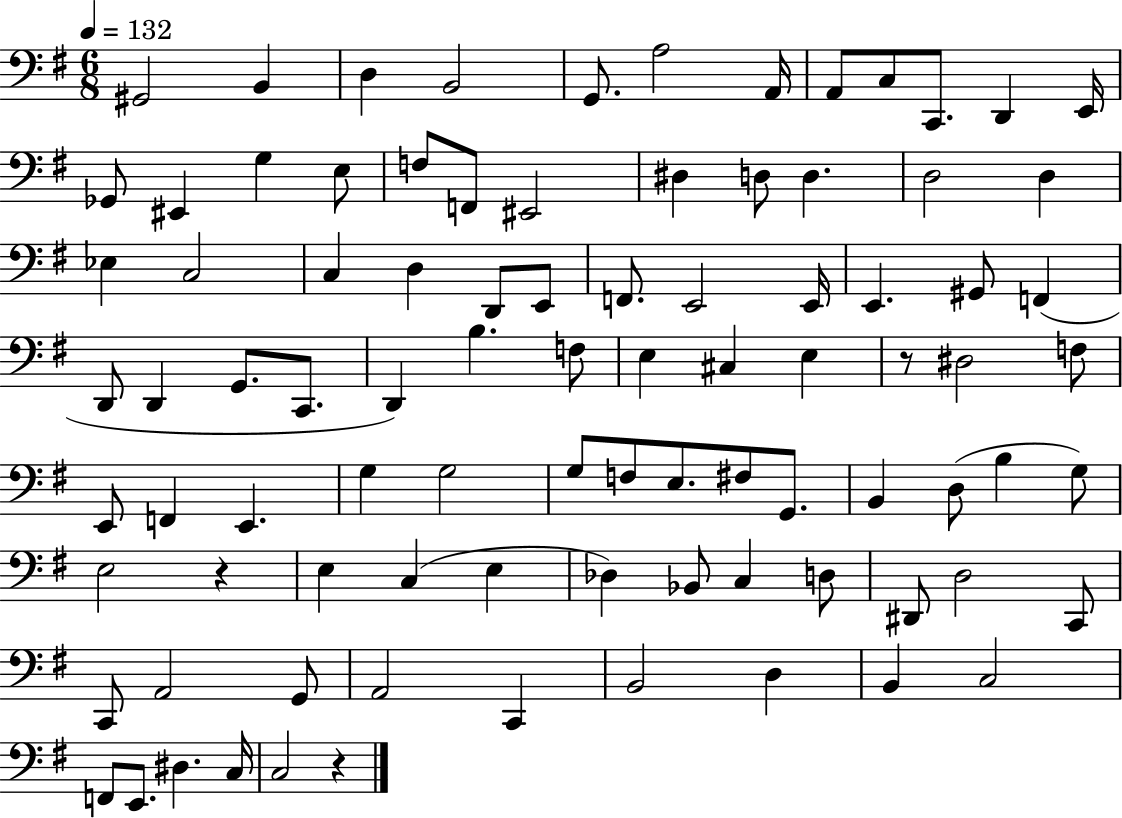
{
  \clef bass
  \numericTimeSignature
  \time 6/8
  \key g \major
  \tempo 4 = 132
  gis,2 b,4 | d4 b,2 | g,8. a2 a,16 | a,8 c8 c,8. d,4 e,16 | \break ges,8 eis,4 g4 e8 | f8 f,8 eis,2 | dis4 d8 d4. | d2 d4 | \break ees4 c2 | c4 d4 d,8 e,8 | f,8. e,2 e,16 | e,4. gis,8 f,4( | \break d,8 d,4 g,8. c,8. | d,4) b4. f8 | e4 cis4 e4 | r8 dis2 f8 | \break e,8 f,4 e,4. | g4 g2 | g8 f8 e8. fis8 g,8. | b,4 d8( b4 g8) | \break e2 r4 | e4 c4( e4 | des4) bes,8 c4 d8 | dis,8 d2 c,8 | \break c,8 a,2 g,8 | a,2 c,4 | b,2 d4 | b,4 c2 | \break f,8 e,8. dis4. c16 | c2 r4 | \bar "|."
}